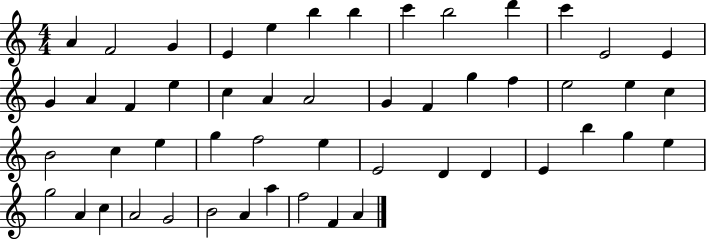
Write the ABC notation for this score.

X:1
T:
M:4/4
L:1/8
K:C
A2 F4 G2 | E2 e2 b2 b2 | c'2 b4 d'2 | c'2 E4 E2 |
G2 A2 F2 e2 | c2 A2 A4 | G2 F2 g2 f2 | e4 e2 c2 |
B4 c2 e2 | g2 f4 e2 | E4 D2 D2 | E2 b2 g2 e2 |
g4 A2 c2 | A4 G4 | B4 A2 a2 | f4 F2 A2 |]